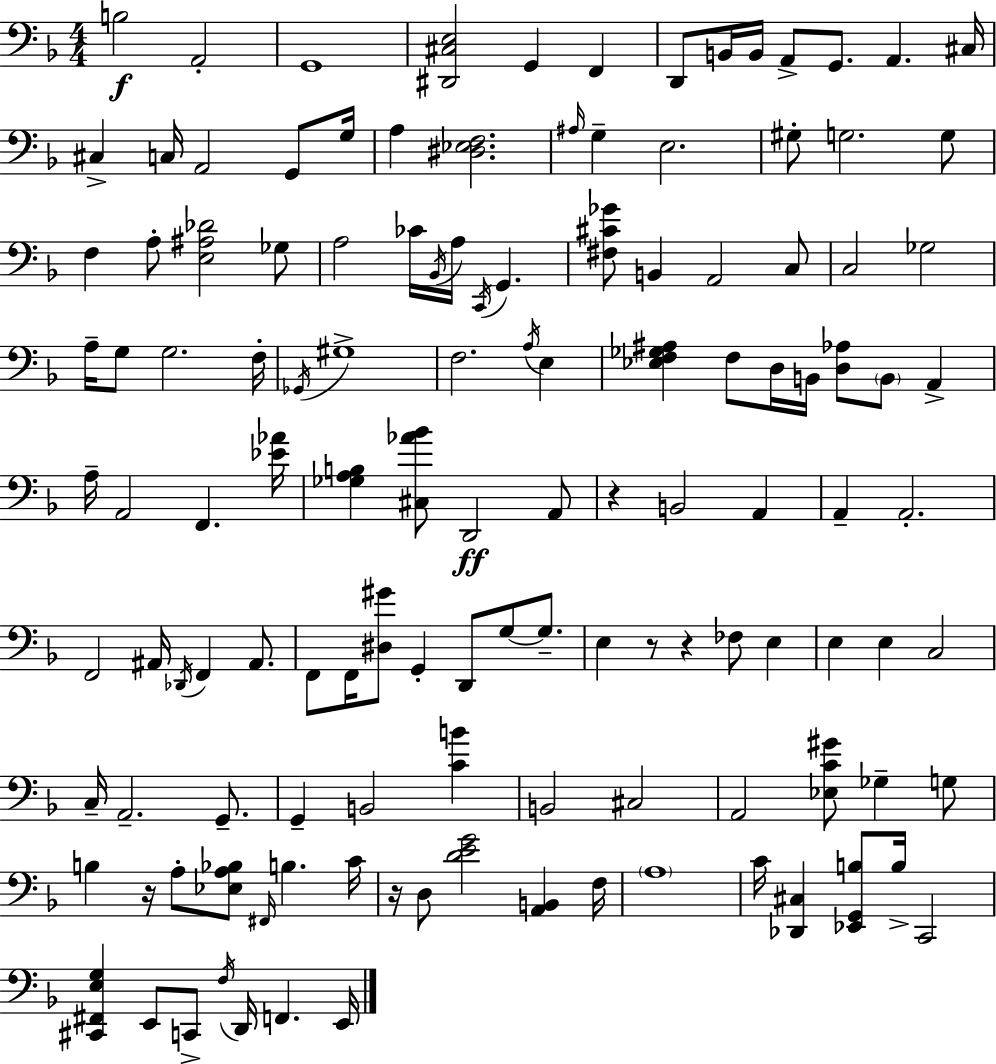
{
  \clef bass
  \numericTimeSignature
  \time 4/4
  \key f \major
  b2\f a,2-. | g,1 | <dis, cis e>2 g,4 f,4 | d,8 b,16 b,16 a,8-> g,8. a,4. cis16 | \break cis4-> c16 a,2 g,8 g16 | a4 <dis ees f>2. | \grace { ais16 } g4-- e2. | gis8-. g2. g8 | \break f4 a8-. <e ais des'>2 ges8 | a2 ces'16 \acciaccatura { bes,16 } a16 \acciaccatura { c,16 } g,4. | <fis cis' ges'>8 b,4 a,2 c8 | c2 ges2 | \break a16-- g8 g2. f16-. | \acciaccatura { ges,16 } gis1-> | f2. \acciaccatura { a16 } e4 | <ees f ges ais>4 f8 d16 b,16 <d aes>8 \parenthesize b,8 a,4-> | \break a16-- a,2 f,4. <ees' aes'>16 | <ges a b>4 <cis aes' bes'>8 d,2\ff a,8 | r4 b,2 a,4 | a,4-- a,2.-. | \break f,2 ais,16 \acciaccatura { des,16 } f,4 ais,8. | f,8 f,16 <dis gis'>8 g,4-. d,8 g8~ g8.-- | e4 r8 r4 fes8 e4 | e4 e4 c2 | \break c16-- a,2.-- g,8.-- | g,4-- b,2 <c' b'>4 | b,2 cis2 | a,2 <ees c' gis'>8 ges4-- g8 | \break b4 r16 a8-. <ees a bes>8 \grace { fis,16 } b4. c'16 | r16 d8 <d' e' g'>2 <a, b,>4 f16 | \parenthesize a1 | c'16 <des, cis>4 <ees, g, b>8 b16-> c,2 | \break <cis, fis, e g>4 e,8 c,8-> \acciaccatura { f16 } d,16 f,4. e,16 | \bar "|."
}